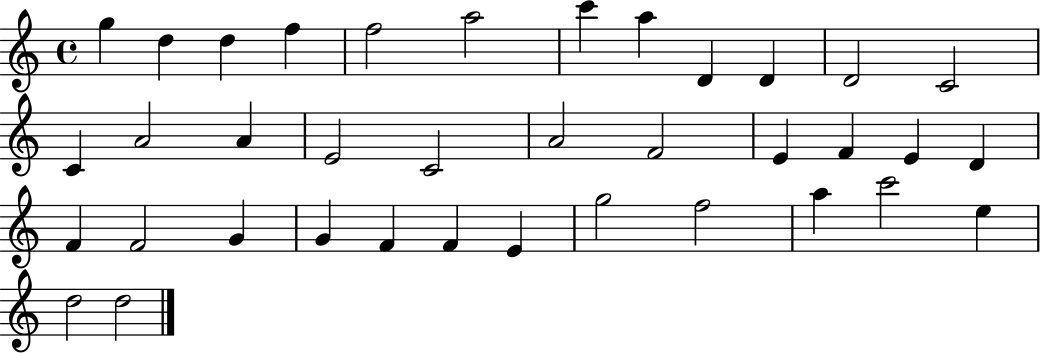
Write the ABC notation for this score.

X:1
T:
M:C
L:1/8
K:C
g2 d2 d2 f2 | f4 a4 | c'2 a2 D2 D2 | D4 C4 |
C2 A4 A2 | E4 C4 | A4 F4 | E2 F2 E2 D2 |
F2 F4 G2 | G2 F2 F2 E2 | g4 f4 | a2 c'4 e2 |
d4 d4 |]